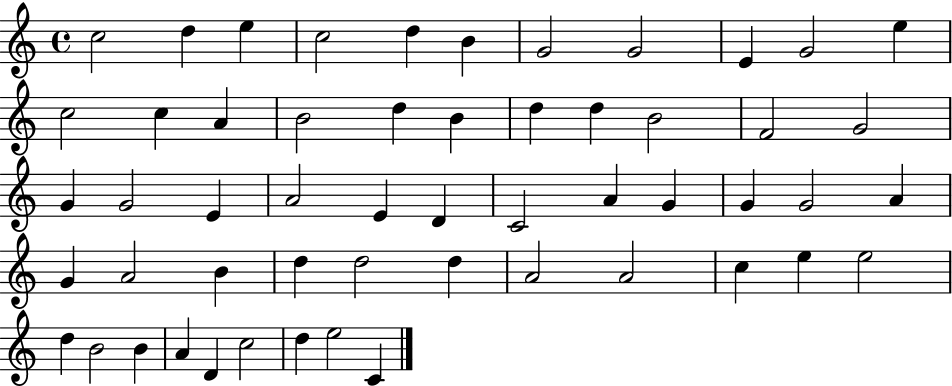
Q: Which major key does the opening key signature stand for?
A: C major